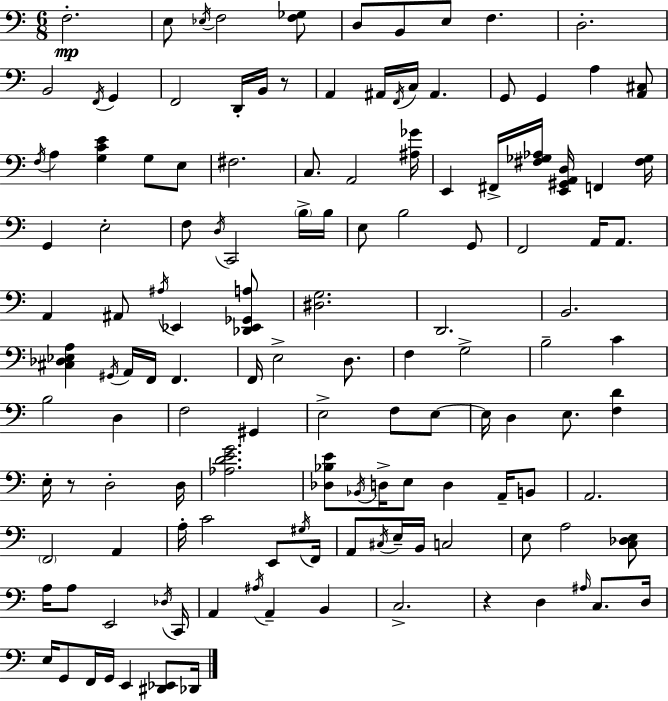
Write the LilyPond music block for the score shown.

{
  \clef bass
  \numericTimeSignature
  \time 6/8
  \key a \minor
  f2.-.\mp | e8 \acciaccatura { ees16 } f2 <f ges>8 | d8 b,8 e8 f4. | d2.-. | \break b,2 \acciaccatura { f,16 } g,4 | f,2 d,16-. b,16 r8 | a,4 ais,16 \acciaccatura { f,16 } c16 ais,4. | g,8 g,4 a4 <a, cis>8 | \break \acciaccatura { f16 } a4 <g c' e'>4 g8 e8 | fis2. | c8. a,2 <ais ges'>16 | e,4 fis,16-> <fis ges aes>16 <e, gis, a, d>16 f,4 <fis ges>16 | \break g,4 e2-. | f8 \acciaccatura { d16 } c,2 \parenthesize b16-> b16 | e8 b2 g,8 | f,2 a,16 a,8. | \break a,4 ais,8 \acciaccatura { ais16 } ees,4 <des, ees, ges, a>8 | <dis g>2. | d,2. | b,2. | \break <cis des ees a>4 \acciaccatura { gis,16 } a,16 f,16 f,4. | f,16 e2-> d8. | f4 g2-> | b2-- c'4 | \break b2 d4 | f2 gis,4 | e2-> f8 e8~ | e16 d4 e8. <f d'>4 | \break e16-. r8 d2-. d16 | <aes d' e' g'>2. | <des bes e'>8 \acciaccatura { bes,16 } d16-> e8 d4 a,16-- b,8 | a,2. | \break \parenthesize f,2 a,4 | a16-. c'2 e,8 \acciaccatura { gis16 } f,16 | a,8 \acciaccatura { cis16 } e16-- b,16 c2 | e8 a2 <c des e>8 | \break a16 a8 e,2 \acciaccatura { des16 } c,16 | a,4 \acciaccatura { ais16 } a,4-- b,4 | c2.-> | r4 d4 \grace { ais16 } c8. d16 | \break e16 g,8 f,16 g,16 e,4 <dis, ees,>8 des,16 | \bar "|."
}